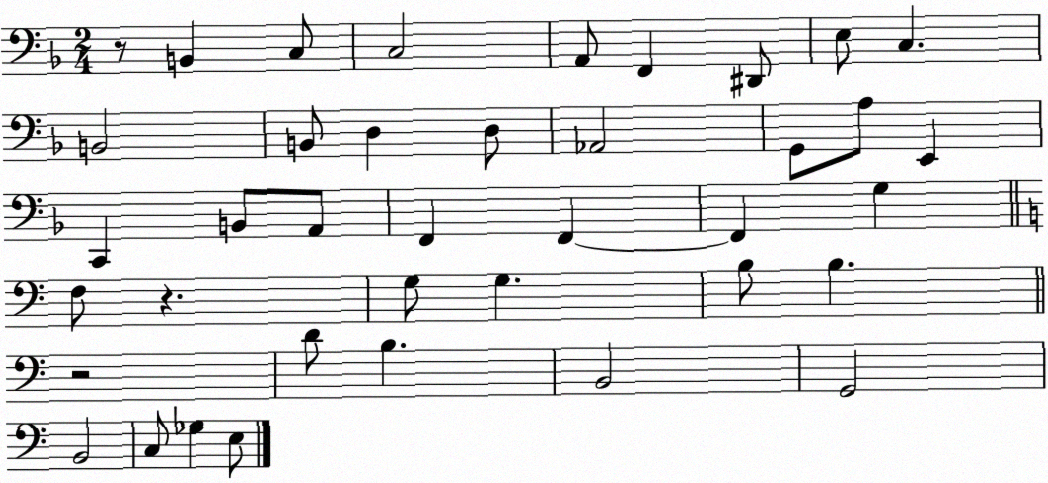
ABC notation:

X:1
T:
M:2/4
L:1/8
K:F clef=bass
z =B,,2 C, | C,4 | A,, F,,2 ^D,, | E, C,3 |
=B,,4 | =B,, D,2 D, | _A,,4 | G,, A, E,,2 |
C,,2 =B,, A,, | F,,2 F,,2- | F,,2 G,2 ||
K:C clef=bass
F, z3 | G, G,3 | B, B,3 ||
K:Am clef=bass
z4 | D B,3 | B,,4 | G,,4 |
B,,4 | C, _G,2 E, |]